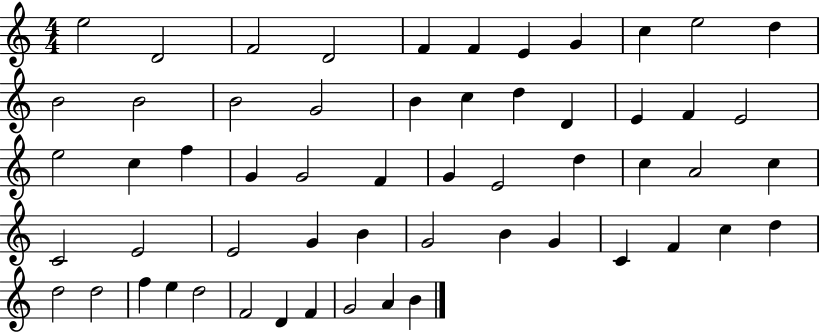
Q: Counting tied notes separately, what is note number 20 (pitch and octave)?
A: E4